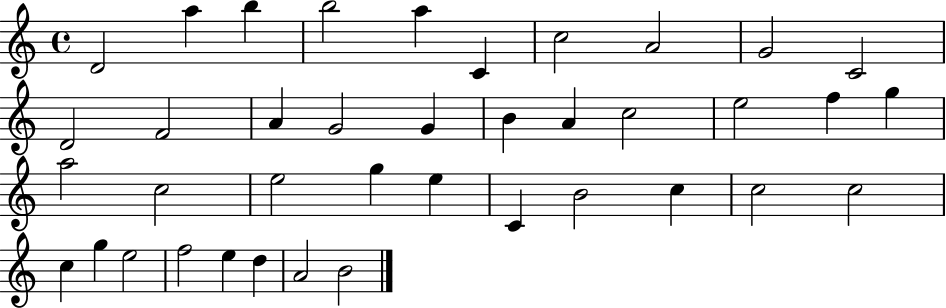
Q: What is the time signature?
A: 4/4